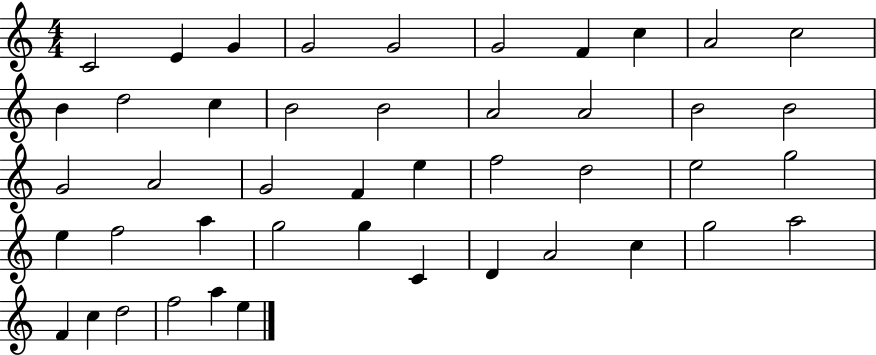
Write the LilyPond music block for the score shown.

{
  \clef treble
  \numericTimeSignature
  \time 4/4
  \key c \major
  c'2 e'4 g'4 | g'2 g'2 | g'2 f'4 c''4 | a'2 c''2 | \break b'4 d''2 c''4 | b'2 b'2 | a'2 a'2 | b'2 b'2 | \break g'2 a'2 | g'2 f'4 e''4 | f''2 d''2 | e''2 g''2 | \break e''4 f''2 a''4 | g''2 g''4 c'4 | d'4 a'2 c''4 | g''2 a''2 | \break f'4 c''4 d''2 | f''2 a''4 e''4 | \bar "|."
}